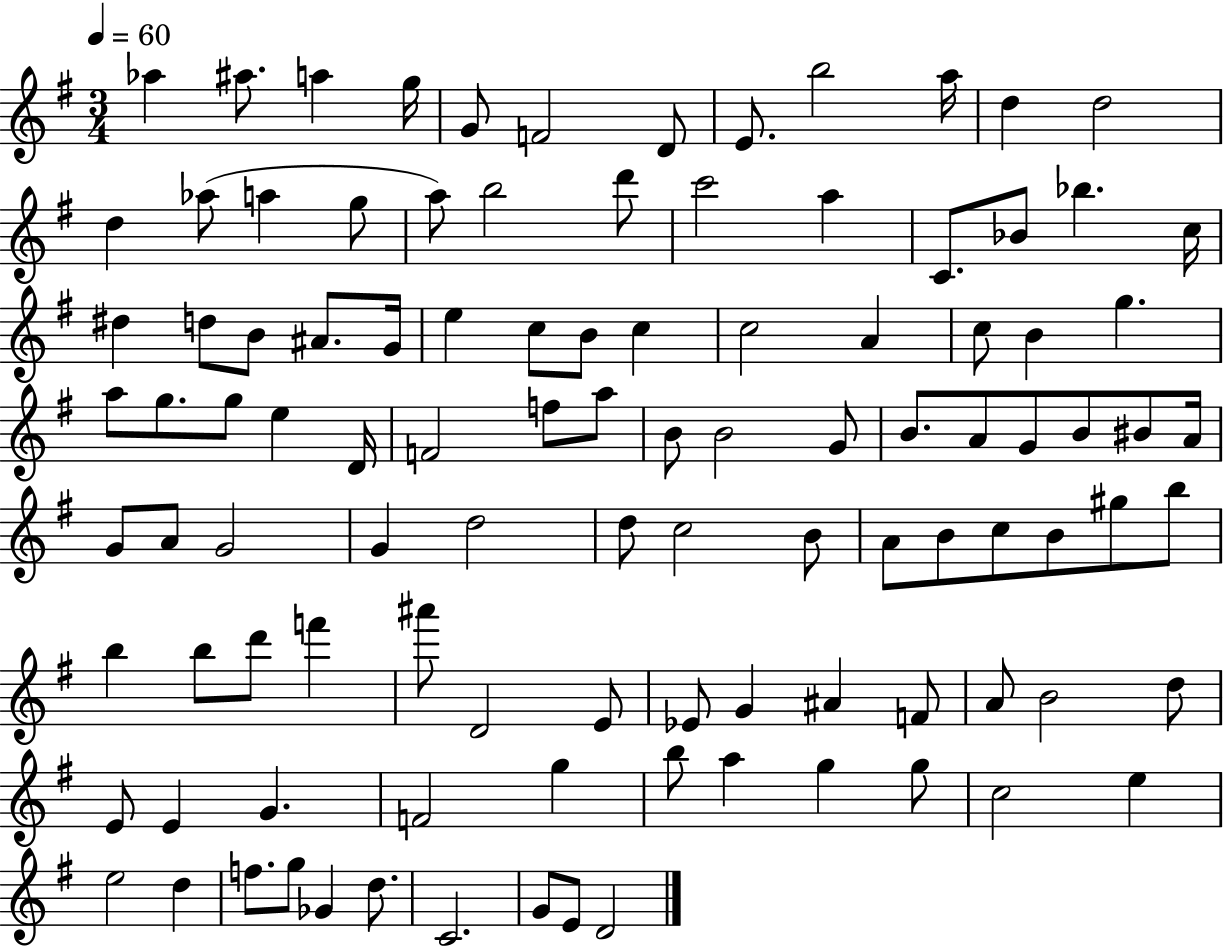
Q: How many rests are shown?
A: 0